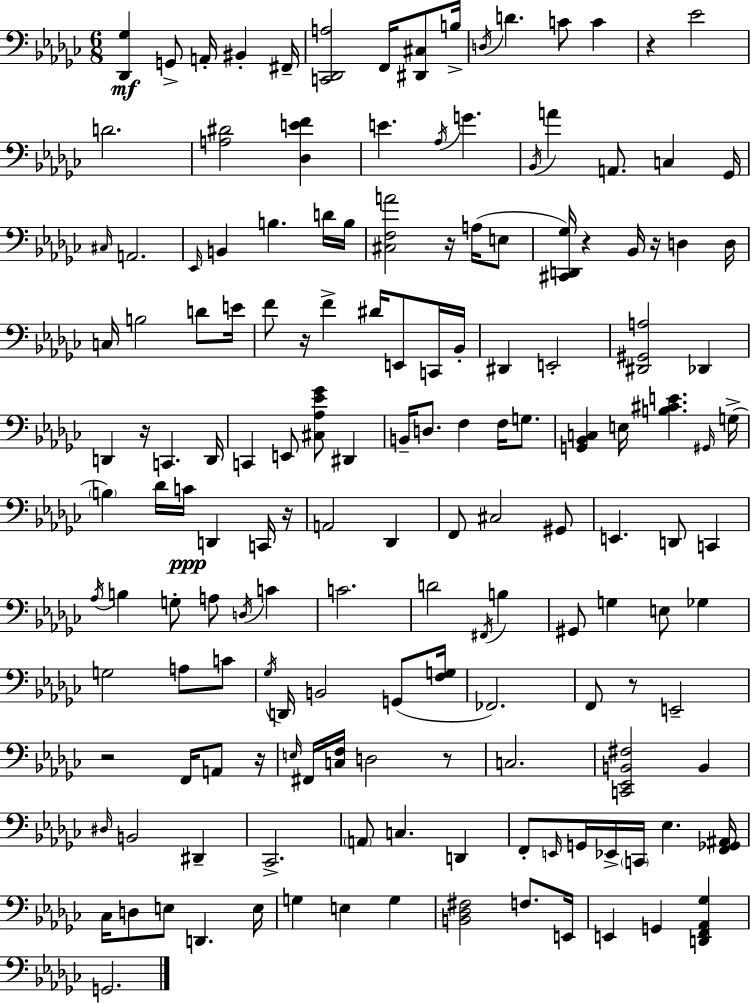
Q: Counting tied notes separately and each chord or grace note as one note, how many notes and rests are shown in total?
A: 157